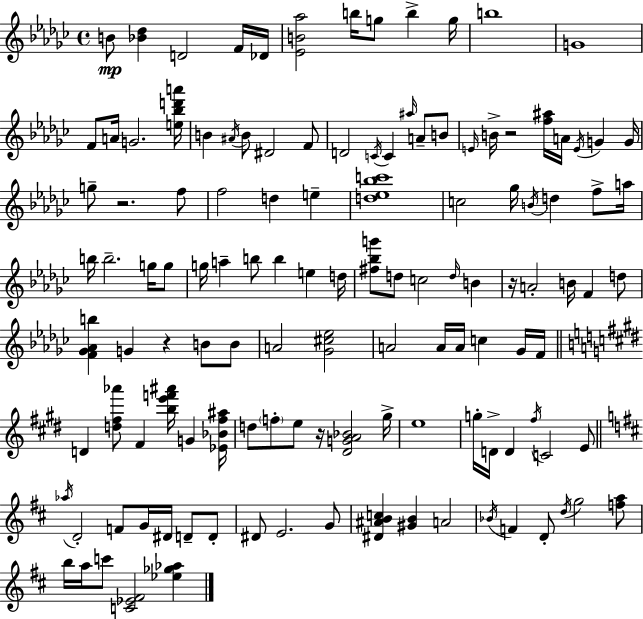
B4/e [Bb4,Db5]/q D4/h F4/s Db4/s [Eb4,B4,Ab5]/h B5/s G5/e B5/q G5/s B5/w G4/w F4/e A4/s G4/h. [E5,Bb5,D6,A6]/s B4/q {A#4/s} B4/e D#4/h F4/e D4/h {C4/s} C4/q {A#5/s} A4/e B4/e {E4/s} B4/s R/h [F5,A#5]/s A4/s {E4/s} G4/q G4/s G5/e R/h. F5/e F5/h D5/q E5/q [D5,Eb5,Bb5,C6]/w C5/h Gb5/s {B4/s} D5/q F5/e A5/s B5/s B5/h. G5/s G5/e G5/s A5/q B5/e B5/q E5/q D5/s [F#5,Bb5,G6]/e D5/e C5/h {D5/s} B4/q R/s A4/h B4/s F4/q D5/e [F4,Gb4,Ab4,B5]/q G4/q R/q B4/e B4/e A4/h [Gb4,C#5,Eb5]/h A4/h A4/s A4/s C5/q Gb4/s F4/s D4/q [D5,F#5,Ab6]/e F#4/q [B5,E6,F6,A#6]/s G4/q [Eb4,Bb4,F#5,A#5]/s D5/e F5/e E5/e R/s [D#4,G4,A4,Bb4]/h G#5/s E5/w G5/s D4/s D4/q {F#5/s} C4/h E4/e {Ab5/s} D4/h F4/e G4/s D#4/s D4/e D4/e D#4/e E4/h. G4/e [D#4,A#4,B4,C5]/q [G#4,B4]/q A4/h {Bb4/s} F4/q D4/e {D5/s} G5/h [F5,A5]/e B5/s A5/s C6/e [C4,Eb4,F#4]/h [Eb5,Gb5,Ab5]/q